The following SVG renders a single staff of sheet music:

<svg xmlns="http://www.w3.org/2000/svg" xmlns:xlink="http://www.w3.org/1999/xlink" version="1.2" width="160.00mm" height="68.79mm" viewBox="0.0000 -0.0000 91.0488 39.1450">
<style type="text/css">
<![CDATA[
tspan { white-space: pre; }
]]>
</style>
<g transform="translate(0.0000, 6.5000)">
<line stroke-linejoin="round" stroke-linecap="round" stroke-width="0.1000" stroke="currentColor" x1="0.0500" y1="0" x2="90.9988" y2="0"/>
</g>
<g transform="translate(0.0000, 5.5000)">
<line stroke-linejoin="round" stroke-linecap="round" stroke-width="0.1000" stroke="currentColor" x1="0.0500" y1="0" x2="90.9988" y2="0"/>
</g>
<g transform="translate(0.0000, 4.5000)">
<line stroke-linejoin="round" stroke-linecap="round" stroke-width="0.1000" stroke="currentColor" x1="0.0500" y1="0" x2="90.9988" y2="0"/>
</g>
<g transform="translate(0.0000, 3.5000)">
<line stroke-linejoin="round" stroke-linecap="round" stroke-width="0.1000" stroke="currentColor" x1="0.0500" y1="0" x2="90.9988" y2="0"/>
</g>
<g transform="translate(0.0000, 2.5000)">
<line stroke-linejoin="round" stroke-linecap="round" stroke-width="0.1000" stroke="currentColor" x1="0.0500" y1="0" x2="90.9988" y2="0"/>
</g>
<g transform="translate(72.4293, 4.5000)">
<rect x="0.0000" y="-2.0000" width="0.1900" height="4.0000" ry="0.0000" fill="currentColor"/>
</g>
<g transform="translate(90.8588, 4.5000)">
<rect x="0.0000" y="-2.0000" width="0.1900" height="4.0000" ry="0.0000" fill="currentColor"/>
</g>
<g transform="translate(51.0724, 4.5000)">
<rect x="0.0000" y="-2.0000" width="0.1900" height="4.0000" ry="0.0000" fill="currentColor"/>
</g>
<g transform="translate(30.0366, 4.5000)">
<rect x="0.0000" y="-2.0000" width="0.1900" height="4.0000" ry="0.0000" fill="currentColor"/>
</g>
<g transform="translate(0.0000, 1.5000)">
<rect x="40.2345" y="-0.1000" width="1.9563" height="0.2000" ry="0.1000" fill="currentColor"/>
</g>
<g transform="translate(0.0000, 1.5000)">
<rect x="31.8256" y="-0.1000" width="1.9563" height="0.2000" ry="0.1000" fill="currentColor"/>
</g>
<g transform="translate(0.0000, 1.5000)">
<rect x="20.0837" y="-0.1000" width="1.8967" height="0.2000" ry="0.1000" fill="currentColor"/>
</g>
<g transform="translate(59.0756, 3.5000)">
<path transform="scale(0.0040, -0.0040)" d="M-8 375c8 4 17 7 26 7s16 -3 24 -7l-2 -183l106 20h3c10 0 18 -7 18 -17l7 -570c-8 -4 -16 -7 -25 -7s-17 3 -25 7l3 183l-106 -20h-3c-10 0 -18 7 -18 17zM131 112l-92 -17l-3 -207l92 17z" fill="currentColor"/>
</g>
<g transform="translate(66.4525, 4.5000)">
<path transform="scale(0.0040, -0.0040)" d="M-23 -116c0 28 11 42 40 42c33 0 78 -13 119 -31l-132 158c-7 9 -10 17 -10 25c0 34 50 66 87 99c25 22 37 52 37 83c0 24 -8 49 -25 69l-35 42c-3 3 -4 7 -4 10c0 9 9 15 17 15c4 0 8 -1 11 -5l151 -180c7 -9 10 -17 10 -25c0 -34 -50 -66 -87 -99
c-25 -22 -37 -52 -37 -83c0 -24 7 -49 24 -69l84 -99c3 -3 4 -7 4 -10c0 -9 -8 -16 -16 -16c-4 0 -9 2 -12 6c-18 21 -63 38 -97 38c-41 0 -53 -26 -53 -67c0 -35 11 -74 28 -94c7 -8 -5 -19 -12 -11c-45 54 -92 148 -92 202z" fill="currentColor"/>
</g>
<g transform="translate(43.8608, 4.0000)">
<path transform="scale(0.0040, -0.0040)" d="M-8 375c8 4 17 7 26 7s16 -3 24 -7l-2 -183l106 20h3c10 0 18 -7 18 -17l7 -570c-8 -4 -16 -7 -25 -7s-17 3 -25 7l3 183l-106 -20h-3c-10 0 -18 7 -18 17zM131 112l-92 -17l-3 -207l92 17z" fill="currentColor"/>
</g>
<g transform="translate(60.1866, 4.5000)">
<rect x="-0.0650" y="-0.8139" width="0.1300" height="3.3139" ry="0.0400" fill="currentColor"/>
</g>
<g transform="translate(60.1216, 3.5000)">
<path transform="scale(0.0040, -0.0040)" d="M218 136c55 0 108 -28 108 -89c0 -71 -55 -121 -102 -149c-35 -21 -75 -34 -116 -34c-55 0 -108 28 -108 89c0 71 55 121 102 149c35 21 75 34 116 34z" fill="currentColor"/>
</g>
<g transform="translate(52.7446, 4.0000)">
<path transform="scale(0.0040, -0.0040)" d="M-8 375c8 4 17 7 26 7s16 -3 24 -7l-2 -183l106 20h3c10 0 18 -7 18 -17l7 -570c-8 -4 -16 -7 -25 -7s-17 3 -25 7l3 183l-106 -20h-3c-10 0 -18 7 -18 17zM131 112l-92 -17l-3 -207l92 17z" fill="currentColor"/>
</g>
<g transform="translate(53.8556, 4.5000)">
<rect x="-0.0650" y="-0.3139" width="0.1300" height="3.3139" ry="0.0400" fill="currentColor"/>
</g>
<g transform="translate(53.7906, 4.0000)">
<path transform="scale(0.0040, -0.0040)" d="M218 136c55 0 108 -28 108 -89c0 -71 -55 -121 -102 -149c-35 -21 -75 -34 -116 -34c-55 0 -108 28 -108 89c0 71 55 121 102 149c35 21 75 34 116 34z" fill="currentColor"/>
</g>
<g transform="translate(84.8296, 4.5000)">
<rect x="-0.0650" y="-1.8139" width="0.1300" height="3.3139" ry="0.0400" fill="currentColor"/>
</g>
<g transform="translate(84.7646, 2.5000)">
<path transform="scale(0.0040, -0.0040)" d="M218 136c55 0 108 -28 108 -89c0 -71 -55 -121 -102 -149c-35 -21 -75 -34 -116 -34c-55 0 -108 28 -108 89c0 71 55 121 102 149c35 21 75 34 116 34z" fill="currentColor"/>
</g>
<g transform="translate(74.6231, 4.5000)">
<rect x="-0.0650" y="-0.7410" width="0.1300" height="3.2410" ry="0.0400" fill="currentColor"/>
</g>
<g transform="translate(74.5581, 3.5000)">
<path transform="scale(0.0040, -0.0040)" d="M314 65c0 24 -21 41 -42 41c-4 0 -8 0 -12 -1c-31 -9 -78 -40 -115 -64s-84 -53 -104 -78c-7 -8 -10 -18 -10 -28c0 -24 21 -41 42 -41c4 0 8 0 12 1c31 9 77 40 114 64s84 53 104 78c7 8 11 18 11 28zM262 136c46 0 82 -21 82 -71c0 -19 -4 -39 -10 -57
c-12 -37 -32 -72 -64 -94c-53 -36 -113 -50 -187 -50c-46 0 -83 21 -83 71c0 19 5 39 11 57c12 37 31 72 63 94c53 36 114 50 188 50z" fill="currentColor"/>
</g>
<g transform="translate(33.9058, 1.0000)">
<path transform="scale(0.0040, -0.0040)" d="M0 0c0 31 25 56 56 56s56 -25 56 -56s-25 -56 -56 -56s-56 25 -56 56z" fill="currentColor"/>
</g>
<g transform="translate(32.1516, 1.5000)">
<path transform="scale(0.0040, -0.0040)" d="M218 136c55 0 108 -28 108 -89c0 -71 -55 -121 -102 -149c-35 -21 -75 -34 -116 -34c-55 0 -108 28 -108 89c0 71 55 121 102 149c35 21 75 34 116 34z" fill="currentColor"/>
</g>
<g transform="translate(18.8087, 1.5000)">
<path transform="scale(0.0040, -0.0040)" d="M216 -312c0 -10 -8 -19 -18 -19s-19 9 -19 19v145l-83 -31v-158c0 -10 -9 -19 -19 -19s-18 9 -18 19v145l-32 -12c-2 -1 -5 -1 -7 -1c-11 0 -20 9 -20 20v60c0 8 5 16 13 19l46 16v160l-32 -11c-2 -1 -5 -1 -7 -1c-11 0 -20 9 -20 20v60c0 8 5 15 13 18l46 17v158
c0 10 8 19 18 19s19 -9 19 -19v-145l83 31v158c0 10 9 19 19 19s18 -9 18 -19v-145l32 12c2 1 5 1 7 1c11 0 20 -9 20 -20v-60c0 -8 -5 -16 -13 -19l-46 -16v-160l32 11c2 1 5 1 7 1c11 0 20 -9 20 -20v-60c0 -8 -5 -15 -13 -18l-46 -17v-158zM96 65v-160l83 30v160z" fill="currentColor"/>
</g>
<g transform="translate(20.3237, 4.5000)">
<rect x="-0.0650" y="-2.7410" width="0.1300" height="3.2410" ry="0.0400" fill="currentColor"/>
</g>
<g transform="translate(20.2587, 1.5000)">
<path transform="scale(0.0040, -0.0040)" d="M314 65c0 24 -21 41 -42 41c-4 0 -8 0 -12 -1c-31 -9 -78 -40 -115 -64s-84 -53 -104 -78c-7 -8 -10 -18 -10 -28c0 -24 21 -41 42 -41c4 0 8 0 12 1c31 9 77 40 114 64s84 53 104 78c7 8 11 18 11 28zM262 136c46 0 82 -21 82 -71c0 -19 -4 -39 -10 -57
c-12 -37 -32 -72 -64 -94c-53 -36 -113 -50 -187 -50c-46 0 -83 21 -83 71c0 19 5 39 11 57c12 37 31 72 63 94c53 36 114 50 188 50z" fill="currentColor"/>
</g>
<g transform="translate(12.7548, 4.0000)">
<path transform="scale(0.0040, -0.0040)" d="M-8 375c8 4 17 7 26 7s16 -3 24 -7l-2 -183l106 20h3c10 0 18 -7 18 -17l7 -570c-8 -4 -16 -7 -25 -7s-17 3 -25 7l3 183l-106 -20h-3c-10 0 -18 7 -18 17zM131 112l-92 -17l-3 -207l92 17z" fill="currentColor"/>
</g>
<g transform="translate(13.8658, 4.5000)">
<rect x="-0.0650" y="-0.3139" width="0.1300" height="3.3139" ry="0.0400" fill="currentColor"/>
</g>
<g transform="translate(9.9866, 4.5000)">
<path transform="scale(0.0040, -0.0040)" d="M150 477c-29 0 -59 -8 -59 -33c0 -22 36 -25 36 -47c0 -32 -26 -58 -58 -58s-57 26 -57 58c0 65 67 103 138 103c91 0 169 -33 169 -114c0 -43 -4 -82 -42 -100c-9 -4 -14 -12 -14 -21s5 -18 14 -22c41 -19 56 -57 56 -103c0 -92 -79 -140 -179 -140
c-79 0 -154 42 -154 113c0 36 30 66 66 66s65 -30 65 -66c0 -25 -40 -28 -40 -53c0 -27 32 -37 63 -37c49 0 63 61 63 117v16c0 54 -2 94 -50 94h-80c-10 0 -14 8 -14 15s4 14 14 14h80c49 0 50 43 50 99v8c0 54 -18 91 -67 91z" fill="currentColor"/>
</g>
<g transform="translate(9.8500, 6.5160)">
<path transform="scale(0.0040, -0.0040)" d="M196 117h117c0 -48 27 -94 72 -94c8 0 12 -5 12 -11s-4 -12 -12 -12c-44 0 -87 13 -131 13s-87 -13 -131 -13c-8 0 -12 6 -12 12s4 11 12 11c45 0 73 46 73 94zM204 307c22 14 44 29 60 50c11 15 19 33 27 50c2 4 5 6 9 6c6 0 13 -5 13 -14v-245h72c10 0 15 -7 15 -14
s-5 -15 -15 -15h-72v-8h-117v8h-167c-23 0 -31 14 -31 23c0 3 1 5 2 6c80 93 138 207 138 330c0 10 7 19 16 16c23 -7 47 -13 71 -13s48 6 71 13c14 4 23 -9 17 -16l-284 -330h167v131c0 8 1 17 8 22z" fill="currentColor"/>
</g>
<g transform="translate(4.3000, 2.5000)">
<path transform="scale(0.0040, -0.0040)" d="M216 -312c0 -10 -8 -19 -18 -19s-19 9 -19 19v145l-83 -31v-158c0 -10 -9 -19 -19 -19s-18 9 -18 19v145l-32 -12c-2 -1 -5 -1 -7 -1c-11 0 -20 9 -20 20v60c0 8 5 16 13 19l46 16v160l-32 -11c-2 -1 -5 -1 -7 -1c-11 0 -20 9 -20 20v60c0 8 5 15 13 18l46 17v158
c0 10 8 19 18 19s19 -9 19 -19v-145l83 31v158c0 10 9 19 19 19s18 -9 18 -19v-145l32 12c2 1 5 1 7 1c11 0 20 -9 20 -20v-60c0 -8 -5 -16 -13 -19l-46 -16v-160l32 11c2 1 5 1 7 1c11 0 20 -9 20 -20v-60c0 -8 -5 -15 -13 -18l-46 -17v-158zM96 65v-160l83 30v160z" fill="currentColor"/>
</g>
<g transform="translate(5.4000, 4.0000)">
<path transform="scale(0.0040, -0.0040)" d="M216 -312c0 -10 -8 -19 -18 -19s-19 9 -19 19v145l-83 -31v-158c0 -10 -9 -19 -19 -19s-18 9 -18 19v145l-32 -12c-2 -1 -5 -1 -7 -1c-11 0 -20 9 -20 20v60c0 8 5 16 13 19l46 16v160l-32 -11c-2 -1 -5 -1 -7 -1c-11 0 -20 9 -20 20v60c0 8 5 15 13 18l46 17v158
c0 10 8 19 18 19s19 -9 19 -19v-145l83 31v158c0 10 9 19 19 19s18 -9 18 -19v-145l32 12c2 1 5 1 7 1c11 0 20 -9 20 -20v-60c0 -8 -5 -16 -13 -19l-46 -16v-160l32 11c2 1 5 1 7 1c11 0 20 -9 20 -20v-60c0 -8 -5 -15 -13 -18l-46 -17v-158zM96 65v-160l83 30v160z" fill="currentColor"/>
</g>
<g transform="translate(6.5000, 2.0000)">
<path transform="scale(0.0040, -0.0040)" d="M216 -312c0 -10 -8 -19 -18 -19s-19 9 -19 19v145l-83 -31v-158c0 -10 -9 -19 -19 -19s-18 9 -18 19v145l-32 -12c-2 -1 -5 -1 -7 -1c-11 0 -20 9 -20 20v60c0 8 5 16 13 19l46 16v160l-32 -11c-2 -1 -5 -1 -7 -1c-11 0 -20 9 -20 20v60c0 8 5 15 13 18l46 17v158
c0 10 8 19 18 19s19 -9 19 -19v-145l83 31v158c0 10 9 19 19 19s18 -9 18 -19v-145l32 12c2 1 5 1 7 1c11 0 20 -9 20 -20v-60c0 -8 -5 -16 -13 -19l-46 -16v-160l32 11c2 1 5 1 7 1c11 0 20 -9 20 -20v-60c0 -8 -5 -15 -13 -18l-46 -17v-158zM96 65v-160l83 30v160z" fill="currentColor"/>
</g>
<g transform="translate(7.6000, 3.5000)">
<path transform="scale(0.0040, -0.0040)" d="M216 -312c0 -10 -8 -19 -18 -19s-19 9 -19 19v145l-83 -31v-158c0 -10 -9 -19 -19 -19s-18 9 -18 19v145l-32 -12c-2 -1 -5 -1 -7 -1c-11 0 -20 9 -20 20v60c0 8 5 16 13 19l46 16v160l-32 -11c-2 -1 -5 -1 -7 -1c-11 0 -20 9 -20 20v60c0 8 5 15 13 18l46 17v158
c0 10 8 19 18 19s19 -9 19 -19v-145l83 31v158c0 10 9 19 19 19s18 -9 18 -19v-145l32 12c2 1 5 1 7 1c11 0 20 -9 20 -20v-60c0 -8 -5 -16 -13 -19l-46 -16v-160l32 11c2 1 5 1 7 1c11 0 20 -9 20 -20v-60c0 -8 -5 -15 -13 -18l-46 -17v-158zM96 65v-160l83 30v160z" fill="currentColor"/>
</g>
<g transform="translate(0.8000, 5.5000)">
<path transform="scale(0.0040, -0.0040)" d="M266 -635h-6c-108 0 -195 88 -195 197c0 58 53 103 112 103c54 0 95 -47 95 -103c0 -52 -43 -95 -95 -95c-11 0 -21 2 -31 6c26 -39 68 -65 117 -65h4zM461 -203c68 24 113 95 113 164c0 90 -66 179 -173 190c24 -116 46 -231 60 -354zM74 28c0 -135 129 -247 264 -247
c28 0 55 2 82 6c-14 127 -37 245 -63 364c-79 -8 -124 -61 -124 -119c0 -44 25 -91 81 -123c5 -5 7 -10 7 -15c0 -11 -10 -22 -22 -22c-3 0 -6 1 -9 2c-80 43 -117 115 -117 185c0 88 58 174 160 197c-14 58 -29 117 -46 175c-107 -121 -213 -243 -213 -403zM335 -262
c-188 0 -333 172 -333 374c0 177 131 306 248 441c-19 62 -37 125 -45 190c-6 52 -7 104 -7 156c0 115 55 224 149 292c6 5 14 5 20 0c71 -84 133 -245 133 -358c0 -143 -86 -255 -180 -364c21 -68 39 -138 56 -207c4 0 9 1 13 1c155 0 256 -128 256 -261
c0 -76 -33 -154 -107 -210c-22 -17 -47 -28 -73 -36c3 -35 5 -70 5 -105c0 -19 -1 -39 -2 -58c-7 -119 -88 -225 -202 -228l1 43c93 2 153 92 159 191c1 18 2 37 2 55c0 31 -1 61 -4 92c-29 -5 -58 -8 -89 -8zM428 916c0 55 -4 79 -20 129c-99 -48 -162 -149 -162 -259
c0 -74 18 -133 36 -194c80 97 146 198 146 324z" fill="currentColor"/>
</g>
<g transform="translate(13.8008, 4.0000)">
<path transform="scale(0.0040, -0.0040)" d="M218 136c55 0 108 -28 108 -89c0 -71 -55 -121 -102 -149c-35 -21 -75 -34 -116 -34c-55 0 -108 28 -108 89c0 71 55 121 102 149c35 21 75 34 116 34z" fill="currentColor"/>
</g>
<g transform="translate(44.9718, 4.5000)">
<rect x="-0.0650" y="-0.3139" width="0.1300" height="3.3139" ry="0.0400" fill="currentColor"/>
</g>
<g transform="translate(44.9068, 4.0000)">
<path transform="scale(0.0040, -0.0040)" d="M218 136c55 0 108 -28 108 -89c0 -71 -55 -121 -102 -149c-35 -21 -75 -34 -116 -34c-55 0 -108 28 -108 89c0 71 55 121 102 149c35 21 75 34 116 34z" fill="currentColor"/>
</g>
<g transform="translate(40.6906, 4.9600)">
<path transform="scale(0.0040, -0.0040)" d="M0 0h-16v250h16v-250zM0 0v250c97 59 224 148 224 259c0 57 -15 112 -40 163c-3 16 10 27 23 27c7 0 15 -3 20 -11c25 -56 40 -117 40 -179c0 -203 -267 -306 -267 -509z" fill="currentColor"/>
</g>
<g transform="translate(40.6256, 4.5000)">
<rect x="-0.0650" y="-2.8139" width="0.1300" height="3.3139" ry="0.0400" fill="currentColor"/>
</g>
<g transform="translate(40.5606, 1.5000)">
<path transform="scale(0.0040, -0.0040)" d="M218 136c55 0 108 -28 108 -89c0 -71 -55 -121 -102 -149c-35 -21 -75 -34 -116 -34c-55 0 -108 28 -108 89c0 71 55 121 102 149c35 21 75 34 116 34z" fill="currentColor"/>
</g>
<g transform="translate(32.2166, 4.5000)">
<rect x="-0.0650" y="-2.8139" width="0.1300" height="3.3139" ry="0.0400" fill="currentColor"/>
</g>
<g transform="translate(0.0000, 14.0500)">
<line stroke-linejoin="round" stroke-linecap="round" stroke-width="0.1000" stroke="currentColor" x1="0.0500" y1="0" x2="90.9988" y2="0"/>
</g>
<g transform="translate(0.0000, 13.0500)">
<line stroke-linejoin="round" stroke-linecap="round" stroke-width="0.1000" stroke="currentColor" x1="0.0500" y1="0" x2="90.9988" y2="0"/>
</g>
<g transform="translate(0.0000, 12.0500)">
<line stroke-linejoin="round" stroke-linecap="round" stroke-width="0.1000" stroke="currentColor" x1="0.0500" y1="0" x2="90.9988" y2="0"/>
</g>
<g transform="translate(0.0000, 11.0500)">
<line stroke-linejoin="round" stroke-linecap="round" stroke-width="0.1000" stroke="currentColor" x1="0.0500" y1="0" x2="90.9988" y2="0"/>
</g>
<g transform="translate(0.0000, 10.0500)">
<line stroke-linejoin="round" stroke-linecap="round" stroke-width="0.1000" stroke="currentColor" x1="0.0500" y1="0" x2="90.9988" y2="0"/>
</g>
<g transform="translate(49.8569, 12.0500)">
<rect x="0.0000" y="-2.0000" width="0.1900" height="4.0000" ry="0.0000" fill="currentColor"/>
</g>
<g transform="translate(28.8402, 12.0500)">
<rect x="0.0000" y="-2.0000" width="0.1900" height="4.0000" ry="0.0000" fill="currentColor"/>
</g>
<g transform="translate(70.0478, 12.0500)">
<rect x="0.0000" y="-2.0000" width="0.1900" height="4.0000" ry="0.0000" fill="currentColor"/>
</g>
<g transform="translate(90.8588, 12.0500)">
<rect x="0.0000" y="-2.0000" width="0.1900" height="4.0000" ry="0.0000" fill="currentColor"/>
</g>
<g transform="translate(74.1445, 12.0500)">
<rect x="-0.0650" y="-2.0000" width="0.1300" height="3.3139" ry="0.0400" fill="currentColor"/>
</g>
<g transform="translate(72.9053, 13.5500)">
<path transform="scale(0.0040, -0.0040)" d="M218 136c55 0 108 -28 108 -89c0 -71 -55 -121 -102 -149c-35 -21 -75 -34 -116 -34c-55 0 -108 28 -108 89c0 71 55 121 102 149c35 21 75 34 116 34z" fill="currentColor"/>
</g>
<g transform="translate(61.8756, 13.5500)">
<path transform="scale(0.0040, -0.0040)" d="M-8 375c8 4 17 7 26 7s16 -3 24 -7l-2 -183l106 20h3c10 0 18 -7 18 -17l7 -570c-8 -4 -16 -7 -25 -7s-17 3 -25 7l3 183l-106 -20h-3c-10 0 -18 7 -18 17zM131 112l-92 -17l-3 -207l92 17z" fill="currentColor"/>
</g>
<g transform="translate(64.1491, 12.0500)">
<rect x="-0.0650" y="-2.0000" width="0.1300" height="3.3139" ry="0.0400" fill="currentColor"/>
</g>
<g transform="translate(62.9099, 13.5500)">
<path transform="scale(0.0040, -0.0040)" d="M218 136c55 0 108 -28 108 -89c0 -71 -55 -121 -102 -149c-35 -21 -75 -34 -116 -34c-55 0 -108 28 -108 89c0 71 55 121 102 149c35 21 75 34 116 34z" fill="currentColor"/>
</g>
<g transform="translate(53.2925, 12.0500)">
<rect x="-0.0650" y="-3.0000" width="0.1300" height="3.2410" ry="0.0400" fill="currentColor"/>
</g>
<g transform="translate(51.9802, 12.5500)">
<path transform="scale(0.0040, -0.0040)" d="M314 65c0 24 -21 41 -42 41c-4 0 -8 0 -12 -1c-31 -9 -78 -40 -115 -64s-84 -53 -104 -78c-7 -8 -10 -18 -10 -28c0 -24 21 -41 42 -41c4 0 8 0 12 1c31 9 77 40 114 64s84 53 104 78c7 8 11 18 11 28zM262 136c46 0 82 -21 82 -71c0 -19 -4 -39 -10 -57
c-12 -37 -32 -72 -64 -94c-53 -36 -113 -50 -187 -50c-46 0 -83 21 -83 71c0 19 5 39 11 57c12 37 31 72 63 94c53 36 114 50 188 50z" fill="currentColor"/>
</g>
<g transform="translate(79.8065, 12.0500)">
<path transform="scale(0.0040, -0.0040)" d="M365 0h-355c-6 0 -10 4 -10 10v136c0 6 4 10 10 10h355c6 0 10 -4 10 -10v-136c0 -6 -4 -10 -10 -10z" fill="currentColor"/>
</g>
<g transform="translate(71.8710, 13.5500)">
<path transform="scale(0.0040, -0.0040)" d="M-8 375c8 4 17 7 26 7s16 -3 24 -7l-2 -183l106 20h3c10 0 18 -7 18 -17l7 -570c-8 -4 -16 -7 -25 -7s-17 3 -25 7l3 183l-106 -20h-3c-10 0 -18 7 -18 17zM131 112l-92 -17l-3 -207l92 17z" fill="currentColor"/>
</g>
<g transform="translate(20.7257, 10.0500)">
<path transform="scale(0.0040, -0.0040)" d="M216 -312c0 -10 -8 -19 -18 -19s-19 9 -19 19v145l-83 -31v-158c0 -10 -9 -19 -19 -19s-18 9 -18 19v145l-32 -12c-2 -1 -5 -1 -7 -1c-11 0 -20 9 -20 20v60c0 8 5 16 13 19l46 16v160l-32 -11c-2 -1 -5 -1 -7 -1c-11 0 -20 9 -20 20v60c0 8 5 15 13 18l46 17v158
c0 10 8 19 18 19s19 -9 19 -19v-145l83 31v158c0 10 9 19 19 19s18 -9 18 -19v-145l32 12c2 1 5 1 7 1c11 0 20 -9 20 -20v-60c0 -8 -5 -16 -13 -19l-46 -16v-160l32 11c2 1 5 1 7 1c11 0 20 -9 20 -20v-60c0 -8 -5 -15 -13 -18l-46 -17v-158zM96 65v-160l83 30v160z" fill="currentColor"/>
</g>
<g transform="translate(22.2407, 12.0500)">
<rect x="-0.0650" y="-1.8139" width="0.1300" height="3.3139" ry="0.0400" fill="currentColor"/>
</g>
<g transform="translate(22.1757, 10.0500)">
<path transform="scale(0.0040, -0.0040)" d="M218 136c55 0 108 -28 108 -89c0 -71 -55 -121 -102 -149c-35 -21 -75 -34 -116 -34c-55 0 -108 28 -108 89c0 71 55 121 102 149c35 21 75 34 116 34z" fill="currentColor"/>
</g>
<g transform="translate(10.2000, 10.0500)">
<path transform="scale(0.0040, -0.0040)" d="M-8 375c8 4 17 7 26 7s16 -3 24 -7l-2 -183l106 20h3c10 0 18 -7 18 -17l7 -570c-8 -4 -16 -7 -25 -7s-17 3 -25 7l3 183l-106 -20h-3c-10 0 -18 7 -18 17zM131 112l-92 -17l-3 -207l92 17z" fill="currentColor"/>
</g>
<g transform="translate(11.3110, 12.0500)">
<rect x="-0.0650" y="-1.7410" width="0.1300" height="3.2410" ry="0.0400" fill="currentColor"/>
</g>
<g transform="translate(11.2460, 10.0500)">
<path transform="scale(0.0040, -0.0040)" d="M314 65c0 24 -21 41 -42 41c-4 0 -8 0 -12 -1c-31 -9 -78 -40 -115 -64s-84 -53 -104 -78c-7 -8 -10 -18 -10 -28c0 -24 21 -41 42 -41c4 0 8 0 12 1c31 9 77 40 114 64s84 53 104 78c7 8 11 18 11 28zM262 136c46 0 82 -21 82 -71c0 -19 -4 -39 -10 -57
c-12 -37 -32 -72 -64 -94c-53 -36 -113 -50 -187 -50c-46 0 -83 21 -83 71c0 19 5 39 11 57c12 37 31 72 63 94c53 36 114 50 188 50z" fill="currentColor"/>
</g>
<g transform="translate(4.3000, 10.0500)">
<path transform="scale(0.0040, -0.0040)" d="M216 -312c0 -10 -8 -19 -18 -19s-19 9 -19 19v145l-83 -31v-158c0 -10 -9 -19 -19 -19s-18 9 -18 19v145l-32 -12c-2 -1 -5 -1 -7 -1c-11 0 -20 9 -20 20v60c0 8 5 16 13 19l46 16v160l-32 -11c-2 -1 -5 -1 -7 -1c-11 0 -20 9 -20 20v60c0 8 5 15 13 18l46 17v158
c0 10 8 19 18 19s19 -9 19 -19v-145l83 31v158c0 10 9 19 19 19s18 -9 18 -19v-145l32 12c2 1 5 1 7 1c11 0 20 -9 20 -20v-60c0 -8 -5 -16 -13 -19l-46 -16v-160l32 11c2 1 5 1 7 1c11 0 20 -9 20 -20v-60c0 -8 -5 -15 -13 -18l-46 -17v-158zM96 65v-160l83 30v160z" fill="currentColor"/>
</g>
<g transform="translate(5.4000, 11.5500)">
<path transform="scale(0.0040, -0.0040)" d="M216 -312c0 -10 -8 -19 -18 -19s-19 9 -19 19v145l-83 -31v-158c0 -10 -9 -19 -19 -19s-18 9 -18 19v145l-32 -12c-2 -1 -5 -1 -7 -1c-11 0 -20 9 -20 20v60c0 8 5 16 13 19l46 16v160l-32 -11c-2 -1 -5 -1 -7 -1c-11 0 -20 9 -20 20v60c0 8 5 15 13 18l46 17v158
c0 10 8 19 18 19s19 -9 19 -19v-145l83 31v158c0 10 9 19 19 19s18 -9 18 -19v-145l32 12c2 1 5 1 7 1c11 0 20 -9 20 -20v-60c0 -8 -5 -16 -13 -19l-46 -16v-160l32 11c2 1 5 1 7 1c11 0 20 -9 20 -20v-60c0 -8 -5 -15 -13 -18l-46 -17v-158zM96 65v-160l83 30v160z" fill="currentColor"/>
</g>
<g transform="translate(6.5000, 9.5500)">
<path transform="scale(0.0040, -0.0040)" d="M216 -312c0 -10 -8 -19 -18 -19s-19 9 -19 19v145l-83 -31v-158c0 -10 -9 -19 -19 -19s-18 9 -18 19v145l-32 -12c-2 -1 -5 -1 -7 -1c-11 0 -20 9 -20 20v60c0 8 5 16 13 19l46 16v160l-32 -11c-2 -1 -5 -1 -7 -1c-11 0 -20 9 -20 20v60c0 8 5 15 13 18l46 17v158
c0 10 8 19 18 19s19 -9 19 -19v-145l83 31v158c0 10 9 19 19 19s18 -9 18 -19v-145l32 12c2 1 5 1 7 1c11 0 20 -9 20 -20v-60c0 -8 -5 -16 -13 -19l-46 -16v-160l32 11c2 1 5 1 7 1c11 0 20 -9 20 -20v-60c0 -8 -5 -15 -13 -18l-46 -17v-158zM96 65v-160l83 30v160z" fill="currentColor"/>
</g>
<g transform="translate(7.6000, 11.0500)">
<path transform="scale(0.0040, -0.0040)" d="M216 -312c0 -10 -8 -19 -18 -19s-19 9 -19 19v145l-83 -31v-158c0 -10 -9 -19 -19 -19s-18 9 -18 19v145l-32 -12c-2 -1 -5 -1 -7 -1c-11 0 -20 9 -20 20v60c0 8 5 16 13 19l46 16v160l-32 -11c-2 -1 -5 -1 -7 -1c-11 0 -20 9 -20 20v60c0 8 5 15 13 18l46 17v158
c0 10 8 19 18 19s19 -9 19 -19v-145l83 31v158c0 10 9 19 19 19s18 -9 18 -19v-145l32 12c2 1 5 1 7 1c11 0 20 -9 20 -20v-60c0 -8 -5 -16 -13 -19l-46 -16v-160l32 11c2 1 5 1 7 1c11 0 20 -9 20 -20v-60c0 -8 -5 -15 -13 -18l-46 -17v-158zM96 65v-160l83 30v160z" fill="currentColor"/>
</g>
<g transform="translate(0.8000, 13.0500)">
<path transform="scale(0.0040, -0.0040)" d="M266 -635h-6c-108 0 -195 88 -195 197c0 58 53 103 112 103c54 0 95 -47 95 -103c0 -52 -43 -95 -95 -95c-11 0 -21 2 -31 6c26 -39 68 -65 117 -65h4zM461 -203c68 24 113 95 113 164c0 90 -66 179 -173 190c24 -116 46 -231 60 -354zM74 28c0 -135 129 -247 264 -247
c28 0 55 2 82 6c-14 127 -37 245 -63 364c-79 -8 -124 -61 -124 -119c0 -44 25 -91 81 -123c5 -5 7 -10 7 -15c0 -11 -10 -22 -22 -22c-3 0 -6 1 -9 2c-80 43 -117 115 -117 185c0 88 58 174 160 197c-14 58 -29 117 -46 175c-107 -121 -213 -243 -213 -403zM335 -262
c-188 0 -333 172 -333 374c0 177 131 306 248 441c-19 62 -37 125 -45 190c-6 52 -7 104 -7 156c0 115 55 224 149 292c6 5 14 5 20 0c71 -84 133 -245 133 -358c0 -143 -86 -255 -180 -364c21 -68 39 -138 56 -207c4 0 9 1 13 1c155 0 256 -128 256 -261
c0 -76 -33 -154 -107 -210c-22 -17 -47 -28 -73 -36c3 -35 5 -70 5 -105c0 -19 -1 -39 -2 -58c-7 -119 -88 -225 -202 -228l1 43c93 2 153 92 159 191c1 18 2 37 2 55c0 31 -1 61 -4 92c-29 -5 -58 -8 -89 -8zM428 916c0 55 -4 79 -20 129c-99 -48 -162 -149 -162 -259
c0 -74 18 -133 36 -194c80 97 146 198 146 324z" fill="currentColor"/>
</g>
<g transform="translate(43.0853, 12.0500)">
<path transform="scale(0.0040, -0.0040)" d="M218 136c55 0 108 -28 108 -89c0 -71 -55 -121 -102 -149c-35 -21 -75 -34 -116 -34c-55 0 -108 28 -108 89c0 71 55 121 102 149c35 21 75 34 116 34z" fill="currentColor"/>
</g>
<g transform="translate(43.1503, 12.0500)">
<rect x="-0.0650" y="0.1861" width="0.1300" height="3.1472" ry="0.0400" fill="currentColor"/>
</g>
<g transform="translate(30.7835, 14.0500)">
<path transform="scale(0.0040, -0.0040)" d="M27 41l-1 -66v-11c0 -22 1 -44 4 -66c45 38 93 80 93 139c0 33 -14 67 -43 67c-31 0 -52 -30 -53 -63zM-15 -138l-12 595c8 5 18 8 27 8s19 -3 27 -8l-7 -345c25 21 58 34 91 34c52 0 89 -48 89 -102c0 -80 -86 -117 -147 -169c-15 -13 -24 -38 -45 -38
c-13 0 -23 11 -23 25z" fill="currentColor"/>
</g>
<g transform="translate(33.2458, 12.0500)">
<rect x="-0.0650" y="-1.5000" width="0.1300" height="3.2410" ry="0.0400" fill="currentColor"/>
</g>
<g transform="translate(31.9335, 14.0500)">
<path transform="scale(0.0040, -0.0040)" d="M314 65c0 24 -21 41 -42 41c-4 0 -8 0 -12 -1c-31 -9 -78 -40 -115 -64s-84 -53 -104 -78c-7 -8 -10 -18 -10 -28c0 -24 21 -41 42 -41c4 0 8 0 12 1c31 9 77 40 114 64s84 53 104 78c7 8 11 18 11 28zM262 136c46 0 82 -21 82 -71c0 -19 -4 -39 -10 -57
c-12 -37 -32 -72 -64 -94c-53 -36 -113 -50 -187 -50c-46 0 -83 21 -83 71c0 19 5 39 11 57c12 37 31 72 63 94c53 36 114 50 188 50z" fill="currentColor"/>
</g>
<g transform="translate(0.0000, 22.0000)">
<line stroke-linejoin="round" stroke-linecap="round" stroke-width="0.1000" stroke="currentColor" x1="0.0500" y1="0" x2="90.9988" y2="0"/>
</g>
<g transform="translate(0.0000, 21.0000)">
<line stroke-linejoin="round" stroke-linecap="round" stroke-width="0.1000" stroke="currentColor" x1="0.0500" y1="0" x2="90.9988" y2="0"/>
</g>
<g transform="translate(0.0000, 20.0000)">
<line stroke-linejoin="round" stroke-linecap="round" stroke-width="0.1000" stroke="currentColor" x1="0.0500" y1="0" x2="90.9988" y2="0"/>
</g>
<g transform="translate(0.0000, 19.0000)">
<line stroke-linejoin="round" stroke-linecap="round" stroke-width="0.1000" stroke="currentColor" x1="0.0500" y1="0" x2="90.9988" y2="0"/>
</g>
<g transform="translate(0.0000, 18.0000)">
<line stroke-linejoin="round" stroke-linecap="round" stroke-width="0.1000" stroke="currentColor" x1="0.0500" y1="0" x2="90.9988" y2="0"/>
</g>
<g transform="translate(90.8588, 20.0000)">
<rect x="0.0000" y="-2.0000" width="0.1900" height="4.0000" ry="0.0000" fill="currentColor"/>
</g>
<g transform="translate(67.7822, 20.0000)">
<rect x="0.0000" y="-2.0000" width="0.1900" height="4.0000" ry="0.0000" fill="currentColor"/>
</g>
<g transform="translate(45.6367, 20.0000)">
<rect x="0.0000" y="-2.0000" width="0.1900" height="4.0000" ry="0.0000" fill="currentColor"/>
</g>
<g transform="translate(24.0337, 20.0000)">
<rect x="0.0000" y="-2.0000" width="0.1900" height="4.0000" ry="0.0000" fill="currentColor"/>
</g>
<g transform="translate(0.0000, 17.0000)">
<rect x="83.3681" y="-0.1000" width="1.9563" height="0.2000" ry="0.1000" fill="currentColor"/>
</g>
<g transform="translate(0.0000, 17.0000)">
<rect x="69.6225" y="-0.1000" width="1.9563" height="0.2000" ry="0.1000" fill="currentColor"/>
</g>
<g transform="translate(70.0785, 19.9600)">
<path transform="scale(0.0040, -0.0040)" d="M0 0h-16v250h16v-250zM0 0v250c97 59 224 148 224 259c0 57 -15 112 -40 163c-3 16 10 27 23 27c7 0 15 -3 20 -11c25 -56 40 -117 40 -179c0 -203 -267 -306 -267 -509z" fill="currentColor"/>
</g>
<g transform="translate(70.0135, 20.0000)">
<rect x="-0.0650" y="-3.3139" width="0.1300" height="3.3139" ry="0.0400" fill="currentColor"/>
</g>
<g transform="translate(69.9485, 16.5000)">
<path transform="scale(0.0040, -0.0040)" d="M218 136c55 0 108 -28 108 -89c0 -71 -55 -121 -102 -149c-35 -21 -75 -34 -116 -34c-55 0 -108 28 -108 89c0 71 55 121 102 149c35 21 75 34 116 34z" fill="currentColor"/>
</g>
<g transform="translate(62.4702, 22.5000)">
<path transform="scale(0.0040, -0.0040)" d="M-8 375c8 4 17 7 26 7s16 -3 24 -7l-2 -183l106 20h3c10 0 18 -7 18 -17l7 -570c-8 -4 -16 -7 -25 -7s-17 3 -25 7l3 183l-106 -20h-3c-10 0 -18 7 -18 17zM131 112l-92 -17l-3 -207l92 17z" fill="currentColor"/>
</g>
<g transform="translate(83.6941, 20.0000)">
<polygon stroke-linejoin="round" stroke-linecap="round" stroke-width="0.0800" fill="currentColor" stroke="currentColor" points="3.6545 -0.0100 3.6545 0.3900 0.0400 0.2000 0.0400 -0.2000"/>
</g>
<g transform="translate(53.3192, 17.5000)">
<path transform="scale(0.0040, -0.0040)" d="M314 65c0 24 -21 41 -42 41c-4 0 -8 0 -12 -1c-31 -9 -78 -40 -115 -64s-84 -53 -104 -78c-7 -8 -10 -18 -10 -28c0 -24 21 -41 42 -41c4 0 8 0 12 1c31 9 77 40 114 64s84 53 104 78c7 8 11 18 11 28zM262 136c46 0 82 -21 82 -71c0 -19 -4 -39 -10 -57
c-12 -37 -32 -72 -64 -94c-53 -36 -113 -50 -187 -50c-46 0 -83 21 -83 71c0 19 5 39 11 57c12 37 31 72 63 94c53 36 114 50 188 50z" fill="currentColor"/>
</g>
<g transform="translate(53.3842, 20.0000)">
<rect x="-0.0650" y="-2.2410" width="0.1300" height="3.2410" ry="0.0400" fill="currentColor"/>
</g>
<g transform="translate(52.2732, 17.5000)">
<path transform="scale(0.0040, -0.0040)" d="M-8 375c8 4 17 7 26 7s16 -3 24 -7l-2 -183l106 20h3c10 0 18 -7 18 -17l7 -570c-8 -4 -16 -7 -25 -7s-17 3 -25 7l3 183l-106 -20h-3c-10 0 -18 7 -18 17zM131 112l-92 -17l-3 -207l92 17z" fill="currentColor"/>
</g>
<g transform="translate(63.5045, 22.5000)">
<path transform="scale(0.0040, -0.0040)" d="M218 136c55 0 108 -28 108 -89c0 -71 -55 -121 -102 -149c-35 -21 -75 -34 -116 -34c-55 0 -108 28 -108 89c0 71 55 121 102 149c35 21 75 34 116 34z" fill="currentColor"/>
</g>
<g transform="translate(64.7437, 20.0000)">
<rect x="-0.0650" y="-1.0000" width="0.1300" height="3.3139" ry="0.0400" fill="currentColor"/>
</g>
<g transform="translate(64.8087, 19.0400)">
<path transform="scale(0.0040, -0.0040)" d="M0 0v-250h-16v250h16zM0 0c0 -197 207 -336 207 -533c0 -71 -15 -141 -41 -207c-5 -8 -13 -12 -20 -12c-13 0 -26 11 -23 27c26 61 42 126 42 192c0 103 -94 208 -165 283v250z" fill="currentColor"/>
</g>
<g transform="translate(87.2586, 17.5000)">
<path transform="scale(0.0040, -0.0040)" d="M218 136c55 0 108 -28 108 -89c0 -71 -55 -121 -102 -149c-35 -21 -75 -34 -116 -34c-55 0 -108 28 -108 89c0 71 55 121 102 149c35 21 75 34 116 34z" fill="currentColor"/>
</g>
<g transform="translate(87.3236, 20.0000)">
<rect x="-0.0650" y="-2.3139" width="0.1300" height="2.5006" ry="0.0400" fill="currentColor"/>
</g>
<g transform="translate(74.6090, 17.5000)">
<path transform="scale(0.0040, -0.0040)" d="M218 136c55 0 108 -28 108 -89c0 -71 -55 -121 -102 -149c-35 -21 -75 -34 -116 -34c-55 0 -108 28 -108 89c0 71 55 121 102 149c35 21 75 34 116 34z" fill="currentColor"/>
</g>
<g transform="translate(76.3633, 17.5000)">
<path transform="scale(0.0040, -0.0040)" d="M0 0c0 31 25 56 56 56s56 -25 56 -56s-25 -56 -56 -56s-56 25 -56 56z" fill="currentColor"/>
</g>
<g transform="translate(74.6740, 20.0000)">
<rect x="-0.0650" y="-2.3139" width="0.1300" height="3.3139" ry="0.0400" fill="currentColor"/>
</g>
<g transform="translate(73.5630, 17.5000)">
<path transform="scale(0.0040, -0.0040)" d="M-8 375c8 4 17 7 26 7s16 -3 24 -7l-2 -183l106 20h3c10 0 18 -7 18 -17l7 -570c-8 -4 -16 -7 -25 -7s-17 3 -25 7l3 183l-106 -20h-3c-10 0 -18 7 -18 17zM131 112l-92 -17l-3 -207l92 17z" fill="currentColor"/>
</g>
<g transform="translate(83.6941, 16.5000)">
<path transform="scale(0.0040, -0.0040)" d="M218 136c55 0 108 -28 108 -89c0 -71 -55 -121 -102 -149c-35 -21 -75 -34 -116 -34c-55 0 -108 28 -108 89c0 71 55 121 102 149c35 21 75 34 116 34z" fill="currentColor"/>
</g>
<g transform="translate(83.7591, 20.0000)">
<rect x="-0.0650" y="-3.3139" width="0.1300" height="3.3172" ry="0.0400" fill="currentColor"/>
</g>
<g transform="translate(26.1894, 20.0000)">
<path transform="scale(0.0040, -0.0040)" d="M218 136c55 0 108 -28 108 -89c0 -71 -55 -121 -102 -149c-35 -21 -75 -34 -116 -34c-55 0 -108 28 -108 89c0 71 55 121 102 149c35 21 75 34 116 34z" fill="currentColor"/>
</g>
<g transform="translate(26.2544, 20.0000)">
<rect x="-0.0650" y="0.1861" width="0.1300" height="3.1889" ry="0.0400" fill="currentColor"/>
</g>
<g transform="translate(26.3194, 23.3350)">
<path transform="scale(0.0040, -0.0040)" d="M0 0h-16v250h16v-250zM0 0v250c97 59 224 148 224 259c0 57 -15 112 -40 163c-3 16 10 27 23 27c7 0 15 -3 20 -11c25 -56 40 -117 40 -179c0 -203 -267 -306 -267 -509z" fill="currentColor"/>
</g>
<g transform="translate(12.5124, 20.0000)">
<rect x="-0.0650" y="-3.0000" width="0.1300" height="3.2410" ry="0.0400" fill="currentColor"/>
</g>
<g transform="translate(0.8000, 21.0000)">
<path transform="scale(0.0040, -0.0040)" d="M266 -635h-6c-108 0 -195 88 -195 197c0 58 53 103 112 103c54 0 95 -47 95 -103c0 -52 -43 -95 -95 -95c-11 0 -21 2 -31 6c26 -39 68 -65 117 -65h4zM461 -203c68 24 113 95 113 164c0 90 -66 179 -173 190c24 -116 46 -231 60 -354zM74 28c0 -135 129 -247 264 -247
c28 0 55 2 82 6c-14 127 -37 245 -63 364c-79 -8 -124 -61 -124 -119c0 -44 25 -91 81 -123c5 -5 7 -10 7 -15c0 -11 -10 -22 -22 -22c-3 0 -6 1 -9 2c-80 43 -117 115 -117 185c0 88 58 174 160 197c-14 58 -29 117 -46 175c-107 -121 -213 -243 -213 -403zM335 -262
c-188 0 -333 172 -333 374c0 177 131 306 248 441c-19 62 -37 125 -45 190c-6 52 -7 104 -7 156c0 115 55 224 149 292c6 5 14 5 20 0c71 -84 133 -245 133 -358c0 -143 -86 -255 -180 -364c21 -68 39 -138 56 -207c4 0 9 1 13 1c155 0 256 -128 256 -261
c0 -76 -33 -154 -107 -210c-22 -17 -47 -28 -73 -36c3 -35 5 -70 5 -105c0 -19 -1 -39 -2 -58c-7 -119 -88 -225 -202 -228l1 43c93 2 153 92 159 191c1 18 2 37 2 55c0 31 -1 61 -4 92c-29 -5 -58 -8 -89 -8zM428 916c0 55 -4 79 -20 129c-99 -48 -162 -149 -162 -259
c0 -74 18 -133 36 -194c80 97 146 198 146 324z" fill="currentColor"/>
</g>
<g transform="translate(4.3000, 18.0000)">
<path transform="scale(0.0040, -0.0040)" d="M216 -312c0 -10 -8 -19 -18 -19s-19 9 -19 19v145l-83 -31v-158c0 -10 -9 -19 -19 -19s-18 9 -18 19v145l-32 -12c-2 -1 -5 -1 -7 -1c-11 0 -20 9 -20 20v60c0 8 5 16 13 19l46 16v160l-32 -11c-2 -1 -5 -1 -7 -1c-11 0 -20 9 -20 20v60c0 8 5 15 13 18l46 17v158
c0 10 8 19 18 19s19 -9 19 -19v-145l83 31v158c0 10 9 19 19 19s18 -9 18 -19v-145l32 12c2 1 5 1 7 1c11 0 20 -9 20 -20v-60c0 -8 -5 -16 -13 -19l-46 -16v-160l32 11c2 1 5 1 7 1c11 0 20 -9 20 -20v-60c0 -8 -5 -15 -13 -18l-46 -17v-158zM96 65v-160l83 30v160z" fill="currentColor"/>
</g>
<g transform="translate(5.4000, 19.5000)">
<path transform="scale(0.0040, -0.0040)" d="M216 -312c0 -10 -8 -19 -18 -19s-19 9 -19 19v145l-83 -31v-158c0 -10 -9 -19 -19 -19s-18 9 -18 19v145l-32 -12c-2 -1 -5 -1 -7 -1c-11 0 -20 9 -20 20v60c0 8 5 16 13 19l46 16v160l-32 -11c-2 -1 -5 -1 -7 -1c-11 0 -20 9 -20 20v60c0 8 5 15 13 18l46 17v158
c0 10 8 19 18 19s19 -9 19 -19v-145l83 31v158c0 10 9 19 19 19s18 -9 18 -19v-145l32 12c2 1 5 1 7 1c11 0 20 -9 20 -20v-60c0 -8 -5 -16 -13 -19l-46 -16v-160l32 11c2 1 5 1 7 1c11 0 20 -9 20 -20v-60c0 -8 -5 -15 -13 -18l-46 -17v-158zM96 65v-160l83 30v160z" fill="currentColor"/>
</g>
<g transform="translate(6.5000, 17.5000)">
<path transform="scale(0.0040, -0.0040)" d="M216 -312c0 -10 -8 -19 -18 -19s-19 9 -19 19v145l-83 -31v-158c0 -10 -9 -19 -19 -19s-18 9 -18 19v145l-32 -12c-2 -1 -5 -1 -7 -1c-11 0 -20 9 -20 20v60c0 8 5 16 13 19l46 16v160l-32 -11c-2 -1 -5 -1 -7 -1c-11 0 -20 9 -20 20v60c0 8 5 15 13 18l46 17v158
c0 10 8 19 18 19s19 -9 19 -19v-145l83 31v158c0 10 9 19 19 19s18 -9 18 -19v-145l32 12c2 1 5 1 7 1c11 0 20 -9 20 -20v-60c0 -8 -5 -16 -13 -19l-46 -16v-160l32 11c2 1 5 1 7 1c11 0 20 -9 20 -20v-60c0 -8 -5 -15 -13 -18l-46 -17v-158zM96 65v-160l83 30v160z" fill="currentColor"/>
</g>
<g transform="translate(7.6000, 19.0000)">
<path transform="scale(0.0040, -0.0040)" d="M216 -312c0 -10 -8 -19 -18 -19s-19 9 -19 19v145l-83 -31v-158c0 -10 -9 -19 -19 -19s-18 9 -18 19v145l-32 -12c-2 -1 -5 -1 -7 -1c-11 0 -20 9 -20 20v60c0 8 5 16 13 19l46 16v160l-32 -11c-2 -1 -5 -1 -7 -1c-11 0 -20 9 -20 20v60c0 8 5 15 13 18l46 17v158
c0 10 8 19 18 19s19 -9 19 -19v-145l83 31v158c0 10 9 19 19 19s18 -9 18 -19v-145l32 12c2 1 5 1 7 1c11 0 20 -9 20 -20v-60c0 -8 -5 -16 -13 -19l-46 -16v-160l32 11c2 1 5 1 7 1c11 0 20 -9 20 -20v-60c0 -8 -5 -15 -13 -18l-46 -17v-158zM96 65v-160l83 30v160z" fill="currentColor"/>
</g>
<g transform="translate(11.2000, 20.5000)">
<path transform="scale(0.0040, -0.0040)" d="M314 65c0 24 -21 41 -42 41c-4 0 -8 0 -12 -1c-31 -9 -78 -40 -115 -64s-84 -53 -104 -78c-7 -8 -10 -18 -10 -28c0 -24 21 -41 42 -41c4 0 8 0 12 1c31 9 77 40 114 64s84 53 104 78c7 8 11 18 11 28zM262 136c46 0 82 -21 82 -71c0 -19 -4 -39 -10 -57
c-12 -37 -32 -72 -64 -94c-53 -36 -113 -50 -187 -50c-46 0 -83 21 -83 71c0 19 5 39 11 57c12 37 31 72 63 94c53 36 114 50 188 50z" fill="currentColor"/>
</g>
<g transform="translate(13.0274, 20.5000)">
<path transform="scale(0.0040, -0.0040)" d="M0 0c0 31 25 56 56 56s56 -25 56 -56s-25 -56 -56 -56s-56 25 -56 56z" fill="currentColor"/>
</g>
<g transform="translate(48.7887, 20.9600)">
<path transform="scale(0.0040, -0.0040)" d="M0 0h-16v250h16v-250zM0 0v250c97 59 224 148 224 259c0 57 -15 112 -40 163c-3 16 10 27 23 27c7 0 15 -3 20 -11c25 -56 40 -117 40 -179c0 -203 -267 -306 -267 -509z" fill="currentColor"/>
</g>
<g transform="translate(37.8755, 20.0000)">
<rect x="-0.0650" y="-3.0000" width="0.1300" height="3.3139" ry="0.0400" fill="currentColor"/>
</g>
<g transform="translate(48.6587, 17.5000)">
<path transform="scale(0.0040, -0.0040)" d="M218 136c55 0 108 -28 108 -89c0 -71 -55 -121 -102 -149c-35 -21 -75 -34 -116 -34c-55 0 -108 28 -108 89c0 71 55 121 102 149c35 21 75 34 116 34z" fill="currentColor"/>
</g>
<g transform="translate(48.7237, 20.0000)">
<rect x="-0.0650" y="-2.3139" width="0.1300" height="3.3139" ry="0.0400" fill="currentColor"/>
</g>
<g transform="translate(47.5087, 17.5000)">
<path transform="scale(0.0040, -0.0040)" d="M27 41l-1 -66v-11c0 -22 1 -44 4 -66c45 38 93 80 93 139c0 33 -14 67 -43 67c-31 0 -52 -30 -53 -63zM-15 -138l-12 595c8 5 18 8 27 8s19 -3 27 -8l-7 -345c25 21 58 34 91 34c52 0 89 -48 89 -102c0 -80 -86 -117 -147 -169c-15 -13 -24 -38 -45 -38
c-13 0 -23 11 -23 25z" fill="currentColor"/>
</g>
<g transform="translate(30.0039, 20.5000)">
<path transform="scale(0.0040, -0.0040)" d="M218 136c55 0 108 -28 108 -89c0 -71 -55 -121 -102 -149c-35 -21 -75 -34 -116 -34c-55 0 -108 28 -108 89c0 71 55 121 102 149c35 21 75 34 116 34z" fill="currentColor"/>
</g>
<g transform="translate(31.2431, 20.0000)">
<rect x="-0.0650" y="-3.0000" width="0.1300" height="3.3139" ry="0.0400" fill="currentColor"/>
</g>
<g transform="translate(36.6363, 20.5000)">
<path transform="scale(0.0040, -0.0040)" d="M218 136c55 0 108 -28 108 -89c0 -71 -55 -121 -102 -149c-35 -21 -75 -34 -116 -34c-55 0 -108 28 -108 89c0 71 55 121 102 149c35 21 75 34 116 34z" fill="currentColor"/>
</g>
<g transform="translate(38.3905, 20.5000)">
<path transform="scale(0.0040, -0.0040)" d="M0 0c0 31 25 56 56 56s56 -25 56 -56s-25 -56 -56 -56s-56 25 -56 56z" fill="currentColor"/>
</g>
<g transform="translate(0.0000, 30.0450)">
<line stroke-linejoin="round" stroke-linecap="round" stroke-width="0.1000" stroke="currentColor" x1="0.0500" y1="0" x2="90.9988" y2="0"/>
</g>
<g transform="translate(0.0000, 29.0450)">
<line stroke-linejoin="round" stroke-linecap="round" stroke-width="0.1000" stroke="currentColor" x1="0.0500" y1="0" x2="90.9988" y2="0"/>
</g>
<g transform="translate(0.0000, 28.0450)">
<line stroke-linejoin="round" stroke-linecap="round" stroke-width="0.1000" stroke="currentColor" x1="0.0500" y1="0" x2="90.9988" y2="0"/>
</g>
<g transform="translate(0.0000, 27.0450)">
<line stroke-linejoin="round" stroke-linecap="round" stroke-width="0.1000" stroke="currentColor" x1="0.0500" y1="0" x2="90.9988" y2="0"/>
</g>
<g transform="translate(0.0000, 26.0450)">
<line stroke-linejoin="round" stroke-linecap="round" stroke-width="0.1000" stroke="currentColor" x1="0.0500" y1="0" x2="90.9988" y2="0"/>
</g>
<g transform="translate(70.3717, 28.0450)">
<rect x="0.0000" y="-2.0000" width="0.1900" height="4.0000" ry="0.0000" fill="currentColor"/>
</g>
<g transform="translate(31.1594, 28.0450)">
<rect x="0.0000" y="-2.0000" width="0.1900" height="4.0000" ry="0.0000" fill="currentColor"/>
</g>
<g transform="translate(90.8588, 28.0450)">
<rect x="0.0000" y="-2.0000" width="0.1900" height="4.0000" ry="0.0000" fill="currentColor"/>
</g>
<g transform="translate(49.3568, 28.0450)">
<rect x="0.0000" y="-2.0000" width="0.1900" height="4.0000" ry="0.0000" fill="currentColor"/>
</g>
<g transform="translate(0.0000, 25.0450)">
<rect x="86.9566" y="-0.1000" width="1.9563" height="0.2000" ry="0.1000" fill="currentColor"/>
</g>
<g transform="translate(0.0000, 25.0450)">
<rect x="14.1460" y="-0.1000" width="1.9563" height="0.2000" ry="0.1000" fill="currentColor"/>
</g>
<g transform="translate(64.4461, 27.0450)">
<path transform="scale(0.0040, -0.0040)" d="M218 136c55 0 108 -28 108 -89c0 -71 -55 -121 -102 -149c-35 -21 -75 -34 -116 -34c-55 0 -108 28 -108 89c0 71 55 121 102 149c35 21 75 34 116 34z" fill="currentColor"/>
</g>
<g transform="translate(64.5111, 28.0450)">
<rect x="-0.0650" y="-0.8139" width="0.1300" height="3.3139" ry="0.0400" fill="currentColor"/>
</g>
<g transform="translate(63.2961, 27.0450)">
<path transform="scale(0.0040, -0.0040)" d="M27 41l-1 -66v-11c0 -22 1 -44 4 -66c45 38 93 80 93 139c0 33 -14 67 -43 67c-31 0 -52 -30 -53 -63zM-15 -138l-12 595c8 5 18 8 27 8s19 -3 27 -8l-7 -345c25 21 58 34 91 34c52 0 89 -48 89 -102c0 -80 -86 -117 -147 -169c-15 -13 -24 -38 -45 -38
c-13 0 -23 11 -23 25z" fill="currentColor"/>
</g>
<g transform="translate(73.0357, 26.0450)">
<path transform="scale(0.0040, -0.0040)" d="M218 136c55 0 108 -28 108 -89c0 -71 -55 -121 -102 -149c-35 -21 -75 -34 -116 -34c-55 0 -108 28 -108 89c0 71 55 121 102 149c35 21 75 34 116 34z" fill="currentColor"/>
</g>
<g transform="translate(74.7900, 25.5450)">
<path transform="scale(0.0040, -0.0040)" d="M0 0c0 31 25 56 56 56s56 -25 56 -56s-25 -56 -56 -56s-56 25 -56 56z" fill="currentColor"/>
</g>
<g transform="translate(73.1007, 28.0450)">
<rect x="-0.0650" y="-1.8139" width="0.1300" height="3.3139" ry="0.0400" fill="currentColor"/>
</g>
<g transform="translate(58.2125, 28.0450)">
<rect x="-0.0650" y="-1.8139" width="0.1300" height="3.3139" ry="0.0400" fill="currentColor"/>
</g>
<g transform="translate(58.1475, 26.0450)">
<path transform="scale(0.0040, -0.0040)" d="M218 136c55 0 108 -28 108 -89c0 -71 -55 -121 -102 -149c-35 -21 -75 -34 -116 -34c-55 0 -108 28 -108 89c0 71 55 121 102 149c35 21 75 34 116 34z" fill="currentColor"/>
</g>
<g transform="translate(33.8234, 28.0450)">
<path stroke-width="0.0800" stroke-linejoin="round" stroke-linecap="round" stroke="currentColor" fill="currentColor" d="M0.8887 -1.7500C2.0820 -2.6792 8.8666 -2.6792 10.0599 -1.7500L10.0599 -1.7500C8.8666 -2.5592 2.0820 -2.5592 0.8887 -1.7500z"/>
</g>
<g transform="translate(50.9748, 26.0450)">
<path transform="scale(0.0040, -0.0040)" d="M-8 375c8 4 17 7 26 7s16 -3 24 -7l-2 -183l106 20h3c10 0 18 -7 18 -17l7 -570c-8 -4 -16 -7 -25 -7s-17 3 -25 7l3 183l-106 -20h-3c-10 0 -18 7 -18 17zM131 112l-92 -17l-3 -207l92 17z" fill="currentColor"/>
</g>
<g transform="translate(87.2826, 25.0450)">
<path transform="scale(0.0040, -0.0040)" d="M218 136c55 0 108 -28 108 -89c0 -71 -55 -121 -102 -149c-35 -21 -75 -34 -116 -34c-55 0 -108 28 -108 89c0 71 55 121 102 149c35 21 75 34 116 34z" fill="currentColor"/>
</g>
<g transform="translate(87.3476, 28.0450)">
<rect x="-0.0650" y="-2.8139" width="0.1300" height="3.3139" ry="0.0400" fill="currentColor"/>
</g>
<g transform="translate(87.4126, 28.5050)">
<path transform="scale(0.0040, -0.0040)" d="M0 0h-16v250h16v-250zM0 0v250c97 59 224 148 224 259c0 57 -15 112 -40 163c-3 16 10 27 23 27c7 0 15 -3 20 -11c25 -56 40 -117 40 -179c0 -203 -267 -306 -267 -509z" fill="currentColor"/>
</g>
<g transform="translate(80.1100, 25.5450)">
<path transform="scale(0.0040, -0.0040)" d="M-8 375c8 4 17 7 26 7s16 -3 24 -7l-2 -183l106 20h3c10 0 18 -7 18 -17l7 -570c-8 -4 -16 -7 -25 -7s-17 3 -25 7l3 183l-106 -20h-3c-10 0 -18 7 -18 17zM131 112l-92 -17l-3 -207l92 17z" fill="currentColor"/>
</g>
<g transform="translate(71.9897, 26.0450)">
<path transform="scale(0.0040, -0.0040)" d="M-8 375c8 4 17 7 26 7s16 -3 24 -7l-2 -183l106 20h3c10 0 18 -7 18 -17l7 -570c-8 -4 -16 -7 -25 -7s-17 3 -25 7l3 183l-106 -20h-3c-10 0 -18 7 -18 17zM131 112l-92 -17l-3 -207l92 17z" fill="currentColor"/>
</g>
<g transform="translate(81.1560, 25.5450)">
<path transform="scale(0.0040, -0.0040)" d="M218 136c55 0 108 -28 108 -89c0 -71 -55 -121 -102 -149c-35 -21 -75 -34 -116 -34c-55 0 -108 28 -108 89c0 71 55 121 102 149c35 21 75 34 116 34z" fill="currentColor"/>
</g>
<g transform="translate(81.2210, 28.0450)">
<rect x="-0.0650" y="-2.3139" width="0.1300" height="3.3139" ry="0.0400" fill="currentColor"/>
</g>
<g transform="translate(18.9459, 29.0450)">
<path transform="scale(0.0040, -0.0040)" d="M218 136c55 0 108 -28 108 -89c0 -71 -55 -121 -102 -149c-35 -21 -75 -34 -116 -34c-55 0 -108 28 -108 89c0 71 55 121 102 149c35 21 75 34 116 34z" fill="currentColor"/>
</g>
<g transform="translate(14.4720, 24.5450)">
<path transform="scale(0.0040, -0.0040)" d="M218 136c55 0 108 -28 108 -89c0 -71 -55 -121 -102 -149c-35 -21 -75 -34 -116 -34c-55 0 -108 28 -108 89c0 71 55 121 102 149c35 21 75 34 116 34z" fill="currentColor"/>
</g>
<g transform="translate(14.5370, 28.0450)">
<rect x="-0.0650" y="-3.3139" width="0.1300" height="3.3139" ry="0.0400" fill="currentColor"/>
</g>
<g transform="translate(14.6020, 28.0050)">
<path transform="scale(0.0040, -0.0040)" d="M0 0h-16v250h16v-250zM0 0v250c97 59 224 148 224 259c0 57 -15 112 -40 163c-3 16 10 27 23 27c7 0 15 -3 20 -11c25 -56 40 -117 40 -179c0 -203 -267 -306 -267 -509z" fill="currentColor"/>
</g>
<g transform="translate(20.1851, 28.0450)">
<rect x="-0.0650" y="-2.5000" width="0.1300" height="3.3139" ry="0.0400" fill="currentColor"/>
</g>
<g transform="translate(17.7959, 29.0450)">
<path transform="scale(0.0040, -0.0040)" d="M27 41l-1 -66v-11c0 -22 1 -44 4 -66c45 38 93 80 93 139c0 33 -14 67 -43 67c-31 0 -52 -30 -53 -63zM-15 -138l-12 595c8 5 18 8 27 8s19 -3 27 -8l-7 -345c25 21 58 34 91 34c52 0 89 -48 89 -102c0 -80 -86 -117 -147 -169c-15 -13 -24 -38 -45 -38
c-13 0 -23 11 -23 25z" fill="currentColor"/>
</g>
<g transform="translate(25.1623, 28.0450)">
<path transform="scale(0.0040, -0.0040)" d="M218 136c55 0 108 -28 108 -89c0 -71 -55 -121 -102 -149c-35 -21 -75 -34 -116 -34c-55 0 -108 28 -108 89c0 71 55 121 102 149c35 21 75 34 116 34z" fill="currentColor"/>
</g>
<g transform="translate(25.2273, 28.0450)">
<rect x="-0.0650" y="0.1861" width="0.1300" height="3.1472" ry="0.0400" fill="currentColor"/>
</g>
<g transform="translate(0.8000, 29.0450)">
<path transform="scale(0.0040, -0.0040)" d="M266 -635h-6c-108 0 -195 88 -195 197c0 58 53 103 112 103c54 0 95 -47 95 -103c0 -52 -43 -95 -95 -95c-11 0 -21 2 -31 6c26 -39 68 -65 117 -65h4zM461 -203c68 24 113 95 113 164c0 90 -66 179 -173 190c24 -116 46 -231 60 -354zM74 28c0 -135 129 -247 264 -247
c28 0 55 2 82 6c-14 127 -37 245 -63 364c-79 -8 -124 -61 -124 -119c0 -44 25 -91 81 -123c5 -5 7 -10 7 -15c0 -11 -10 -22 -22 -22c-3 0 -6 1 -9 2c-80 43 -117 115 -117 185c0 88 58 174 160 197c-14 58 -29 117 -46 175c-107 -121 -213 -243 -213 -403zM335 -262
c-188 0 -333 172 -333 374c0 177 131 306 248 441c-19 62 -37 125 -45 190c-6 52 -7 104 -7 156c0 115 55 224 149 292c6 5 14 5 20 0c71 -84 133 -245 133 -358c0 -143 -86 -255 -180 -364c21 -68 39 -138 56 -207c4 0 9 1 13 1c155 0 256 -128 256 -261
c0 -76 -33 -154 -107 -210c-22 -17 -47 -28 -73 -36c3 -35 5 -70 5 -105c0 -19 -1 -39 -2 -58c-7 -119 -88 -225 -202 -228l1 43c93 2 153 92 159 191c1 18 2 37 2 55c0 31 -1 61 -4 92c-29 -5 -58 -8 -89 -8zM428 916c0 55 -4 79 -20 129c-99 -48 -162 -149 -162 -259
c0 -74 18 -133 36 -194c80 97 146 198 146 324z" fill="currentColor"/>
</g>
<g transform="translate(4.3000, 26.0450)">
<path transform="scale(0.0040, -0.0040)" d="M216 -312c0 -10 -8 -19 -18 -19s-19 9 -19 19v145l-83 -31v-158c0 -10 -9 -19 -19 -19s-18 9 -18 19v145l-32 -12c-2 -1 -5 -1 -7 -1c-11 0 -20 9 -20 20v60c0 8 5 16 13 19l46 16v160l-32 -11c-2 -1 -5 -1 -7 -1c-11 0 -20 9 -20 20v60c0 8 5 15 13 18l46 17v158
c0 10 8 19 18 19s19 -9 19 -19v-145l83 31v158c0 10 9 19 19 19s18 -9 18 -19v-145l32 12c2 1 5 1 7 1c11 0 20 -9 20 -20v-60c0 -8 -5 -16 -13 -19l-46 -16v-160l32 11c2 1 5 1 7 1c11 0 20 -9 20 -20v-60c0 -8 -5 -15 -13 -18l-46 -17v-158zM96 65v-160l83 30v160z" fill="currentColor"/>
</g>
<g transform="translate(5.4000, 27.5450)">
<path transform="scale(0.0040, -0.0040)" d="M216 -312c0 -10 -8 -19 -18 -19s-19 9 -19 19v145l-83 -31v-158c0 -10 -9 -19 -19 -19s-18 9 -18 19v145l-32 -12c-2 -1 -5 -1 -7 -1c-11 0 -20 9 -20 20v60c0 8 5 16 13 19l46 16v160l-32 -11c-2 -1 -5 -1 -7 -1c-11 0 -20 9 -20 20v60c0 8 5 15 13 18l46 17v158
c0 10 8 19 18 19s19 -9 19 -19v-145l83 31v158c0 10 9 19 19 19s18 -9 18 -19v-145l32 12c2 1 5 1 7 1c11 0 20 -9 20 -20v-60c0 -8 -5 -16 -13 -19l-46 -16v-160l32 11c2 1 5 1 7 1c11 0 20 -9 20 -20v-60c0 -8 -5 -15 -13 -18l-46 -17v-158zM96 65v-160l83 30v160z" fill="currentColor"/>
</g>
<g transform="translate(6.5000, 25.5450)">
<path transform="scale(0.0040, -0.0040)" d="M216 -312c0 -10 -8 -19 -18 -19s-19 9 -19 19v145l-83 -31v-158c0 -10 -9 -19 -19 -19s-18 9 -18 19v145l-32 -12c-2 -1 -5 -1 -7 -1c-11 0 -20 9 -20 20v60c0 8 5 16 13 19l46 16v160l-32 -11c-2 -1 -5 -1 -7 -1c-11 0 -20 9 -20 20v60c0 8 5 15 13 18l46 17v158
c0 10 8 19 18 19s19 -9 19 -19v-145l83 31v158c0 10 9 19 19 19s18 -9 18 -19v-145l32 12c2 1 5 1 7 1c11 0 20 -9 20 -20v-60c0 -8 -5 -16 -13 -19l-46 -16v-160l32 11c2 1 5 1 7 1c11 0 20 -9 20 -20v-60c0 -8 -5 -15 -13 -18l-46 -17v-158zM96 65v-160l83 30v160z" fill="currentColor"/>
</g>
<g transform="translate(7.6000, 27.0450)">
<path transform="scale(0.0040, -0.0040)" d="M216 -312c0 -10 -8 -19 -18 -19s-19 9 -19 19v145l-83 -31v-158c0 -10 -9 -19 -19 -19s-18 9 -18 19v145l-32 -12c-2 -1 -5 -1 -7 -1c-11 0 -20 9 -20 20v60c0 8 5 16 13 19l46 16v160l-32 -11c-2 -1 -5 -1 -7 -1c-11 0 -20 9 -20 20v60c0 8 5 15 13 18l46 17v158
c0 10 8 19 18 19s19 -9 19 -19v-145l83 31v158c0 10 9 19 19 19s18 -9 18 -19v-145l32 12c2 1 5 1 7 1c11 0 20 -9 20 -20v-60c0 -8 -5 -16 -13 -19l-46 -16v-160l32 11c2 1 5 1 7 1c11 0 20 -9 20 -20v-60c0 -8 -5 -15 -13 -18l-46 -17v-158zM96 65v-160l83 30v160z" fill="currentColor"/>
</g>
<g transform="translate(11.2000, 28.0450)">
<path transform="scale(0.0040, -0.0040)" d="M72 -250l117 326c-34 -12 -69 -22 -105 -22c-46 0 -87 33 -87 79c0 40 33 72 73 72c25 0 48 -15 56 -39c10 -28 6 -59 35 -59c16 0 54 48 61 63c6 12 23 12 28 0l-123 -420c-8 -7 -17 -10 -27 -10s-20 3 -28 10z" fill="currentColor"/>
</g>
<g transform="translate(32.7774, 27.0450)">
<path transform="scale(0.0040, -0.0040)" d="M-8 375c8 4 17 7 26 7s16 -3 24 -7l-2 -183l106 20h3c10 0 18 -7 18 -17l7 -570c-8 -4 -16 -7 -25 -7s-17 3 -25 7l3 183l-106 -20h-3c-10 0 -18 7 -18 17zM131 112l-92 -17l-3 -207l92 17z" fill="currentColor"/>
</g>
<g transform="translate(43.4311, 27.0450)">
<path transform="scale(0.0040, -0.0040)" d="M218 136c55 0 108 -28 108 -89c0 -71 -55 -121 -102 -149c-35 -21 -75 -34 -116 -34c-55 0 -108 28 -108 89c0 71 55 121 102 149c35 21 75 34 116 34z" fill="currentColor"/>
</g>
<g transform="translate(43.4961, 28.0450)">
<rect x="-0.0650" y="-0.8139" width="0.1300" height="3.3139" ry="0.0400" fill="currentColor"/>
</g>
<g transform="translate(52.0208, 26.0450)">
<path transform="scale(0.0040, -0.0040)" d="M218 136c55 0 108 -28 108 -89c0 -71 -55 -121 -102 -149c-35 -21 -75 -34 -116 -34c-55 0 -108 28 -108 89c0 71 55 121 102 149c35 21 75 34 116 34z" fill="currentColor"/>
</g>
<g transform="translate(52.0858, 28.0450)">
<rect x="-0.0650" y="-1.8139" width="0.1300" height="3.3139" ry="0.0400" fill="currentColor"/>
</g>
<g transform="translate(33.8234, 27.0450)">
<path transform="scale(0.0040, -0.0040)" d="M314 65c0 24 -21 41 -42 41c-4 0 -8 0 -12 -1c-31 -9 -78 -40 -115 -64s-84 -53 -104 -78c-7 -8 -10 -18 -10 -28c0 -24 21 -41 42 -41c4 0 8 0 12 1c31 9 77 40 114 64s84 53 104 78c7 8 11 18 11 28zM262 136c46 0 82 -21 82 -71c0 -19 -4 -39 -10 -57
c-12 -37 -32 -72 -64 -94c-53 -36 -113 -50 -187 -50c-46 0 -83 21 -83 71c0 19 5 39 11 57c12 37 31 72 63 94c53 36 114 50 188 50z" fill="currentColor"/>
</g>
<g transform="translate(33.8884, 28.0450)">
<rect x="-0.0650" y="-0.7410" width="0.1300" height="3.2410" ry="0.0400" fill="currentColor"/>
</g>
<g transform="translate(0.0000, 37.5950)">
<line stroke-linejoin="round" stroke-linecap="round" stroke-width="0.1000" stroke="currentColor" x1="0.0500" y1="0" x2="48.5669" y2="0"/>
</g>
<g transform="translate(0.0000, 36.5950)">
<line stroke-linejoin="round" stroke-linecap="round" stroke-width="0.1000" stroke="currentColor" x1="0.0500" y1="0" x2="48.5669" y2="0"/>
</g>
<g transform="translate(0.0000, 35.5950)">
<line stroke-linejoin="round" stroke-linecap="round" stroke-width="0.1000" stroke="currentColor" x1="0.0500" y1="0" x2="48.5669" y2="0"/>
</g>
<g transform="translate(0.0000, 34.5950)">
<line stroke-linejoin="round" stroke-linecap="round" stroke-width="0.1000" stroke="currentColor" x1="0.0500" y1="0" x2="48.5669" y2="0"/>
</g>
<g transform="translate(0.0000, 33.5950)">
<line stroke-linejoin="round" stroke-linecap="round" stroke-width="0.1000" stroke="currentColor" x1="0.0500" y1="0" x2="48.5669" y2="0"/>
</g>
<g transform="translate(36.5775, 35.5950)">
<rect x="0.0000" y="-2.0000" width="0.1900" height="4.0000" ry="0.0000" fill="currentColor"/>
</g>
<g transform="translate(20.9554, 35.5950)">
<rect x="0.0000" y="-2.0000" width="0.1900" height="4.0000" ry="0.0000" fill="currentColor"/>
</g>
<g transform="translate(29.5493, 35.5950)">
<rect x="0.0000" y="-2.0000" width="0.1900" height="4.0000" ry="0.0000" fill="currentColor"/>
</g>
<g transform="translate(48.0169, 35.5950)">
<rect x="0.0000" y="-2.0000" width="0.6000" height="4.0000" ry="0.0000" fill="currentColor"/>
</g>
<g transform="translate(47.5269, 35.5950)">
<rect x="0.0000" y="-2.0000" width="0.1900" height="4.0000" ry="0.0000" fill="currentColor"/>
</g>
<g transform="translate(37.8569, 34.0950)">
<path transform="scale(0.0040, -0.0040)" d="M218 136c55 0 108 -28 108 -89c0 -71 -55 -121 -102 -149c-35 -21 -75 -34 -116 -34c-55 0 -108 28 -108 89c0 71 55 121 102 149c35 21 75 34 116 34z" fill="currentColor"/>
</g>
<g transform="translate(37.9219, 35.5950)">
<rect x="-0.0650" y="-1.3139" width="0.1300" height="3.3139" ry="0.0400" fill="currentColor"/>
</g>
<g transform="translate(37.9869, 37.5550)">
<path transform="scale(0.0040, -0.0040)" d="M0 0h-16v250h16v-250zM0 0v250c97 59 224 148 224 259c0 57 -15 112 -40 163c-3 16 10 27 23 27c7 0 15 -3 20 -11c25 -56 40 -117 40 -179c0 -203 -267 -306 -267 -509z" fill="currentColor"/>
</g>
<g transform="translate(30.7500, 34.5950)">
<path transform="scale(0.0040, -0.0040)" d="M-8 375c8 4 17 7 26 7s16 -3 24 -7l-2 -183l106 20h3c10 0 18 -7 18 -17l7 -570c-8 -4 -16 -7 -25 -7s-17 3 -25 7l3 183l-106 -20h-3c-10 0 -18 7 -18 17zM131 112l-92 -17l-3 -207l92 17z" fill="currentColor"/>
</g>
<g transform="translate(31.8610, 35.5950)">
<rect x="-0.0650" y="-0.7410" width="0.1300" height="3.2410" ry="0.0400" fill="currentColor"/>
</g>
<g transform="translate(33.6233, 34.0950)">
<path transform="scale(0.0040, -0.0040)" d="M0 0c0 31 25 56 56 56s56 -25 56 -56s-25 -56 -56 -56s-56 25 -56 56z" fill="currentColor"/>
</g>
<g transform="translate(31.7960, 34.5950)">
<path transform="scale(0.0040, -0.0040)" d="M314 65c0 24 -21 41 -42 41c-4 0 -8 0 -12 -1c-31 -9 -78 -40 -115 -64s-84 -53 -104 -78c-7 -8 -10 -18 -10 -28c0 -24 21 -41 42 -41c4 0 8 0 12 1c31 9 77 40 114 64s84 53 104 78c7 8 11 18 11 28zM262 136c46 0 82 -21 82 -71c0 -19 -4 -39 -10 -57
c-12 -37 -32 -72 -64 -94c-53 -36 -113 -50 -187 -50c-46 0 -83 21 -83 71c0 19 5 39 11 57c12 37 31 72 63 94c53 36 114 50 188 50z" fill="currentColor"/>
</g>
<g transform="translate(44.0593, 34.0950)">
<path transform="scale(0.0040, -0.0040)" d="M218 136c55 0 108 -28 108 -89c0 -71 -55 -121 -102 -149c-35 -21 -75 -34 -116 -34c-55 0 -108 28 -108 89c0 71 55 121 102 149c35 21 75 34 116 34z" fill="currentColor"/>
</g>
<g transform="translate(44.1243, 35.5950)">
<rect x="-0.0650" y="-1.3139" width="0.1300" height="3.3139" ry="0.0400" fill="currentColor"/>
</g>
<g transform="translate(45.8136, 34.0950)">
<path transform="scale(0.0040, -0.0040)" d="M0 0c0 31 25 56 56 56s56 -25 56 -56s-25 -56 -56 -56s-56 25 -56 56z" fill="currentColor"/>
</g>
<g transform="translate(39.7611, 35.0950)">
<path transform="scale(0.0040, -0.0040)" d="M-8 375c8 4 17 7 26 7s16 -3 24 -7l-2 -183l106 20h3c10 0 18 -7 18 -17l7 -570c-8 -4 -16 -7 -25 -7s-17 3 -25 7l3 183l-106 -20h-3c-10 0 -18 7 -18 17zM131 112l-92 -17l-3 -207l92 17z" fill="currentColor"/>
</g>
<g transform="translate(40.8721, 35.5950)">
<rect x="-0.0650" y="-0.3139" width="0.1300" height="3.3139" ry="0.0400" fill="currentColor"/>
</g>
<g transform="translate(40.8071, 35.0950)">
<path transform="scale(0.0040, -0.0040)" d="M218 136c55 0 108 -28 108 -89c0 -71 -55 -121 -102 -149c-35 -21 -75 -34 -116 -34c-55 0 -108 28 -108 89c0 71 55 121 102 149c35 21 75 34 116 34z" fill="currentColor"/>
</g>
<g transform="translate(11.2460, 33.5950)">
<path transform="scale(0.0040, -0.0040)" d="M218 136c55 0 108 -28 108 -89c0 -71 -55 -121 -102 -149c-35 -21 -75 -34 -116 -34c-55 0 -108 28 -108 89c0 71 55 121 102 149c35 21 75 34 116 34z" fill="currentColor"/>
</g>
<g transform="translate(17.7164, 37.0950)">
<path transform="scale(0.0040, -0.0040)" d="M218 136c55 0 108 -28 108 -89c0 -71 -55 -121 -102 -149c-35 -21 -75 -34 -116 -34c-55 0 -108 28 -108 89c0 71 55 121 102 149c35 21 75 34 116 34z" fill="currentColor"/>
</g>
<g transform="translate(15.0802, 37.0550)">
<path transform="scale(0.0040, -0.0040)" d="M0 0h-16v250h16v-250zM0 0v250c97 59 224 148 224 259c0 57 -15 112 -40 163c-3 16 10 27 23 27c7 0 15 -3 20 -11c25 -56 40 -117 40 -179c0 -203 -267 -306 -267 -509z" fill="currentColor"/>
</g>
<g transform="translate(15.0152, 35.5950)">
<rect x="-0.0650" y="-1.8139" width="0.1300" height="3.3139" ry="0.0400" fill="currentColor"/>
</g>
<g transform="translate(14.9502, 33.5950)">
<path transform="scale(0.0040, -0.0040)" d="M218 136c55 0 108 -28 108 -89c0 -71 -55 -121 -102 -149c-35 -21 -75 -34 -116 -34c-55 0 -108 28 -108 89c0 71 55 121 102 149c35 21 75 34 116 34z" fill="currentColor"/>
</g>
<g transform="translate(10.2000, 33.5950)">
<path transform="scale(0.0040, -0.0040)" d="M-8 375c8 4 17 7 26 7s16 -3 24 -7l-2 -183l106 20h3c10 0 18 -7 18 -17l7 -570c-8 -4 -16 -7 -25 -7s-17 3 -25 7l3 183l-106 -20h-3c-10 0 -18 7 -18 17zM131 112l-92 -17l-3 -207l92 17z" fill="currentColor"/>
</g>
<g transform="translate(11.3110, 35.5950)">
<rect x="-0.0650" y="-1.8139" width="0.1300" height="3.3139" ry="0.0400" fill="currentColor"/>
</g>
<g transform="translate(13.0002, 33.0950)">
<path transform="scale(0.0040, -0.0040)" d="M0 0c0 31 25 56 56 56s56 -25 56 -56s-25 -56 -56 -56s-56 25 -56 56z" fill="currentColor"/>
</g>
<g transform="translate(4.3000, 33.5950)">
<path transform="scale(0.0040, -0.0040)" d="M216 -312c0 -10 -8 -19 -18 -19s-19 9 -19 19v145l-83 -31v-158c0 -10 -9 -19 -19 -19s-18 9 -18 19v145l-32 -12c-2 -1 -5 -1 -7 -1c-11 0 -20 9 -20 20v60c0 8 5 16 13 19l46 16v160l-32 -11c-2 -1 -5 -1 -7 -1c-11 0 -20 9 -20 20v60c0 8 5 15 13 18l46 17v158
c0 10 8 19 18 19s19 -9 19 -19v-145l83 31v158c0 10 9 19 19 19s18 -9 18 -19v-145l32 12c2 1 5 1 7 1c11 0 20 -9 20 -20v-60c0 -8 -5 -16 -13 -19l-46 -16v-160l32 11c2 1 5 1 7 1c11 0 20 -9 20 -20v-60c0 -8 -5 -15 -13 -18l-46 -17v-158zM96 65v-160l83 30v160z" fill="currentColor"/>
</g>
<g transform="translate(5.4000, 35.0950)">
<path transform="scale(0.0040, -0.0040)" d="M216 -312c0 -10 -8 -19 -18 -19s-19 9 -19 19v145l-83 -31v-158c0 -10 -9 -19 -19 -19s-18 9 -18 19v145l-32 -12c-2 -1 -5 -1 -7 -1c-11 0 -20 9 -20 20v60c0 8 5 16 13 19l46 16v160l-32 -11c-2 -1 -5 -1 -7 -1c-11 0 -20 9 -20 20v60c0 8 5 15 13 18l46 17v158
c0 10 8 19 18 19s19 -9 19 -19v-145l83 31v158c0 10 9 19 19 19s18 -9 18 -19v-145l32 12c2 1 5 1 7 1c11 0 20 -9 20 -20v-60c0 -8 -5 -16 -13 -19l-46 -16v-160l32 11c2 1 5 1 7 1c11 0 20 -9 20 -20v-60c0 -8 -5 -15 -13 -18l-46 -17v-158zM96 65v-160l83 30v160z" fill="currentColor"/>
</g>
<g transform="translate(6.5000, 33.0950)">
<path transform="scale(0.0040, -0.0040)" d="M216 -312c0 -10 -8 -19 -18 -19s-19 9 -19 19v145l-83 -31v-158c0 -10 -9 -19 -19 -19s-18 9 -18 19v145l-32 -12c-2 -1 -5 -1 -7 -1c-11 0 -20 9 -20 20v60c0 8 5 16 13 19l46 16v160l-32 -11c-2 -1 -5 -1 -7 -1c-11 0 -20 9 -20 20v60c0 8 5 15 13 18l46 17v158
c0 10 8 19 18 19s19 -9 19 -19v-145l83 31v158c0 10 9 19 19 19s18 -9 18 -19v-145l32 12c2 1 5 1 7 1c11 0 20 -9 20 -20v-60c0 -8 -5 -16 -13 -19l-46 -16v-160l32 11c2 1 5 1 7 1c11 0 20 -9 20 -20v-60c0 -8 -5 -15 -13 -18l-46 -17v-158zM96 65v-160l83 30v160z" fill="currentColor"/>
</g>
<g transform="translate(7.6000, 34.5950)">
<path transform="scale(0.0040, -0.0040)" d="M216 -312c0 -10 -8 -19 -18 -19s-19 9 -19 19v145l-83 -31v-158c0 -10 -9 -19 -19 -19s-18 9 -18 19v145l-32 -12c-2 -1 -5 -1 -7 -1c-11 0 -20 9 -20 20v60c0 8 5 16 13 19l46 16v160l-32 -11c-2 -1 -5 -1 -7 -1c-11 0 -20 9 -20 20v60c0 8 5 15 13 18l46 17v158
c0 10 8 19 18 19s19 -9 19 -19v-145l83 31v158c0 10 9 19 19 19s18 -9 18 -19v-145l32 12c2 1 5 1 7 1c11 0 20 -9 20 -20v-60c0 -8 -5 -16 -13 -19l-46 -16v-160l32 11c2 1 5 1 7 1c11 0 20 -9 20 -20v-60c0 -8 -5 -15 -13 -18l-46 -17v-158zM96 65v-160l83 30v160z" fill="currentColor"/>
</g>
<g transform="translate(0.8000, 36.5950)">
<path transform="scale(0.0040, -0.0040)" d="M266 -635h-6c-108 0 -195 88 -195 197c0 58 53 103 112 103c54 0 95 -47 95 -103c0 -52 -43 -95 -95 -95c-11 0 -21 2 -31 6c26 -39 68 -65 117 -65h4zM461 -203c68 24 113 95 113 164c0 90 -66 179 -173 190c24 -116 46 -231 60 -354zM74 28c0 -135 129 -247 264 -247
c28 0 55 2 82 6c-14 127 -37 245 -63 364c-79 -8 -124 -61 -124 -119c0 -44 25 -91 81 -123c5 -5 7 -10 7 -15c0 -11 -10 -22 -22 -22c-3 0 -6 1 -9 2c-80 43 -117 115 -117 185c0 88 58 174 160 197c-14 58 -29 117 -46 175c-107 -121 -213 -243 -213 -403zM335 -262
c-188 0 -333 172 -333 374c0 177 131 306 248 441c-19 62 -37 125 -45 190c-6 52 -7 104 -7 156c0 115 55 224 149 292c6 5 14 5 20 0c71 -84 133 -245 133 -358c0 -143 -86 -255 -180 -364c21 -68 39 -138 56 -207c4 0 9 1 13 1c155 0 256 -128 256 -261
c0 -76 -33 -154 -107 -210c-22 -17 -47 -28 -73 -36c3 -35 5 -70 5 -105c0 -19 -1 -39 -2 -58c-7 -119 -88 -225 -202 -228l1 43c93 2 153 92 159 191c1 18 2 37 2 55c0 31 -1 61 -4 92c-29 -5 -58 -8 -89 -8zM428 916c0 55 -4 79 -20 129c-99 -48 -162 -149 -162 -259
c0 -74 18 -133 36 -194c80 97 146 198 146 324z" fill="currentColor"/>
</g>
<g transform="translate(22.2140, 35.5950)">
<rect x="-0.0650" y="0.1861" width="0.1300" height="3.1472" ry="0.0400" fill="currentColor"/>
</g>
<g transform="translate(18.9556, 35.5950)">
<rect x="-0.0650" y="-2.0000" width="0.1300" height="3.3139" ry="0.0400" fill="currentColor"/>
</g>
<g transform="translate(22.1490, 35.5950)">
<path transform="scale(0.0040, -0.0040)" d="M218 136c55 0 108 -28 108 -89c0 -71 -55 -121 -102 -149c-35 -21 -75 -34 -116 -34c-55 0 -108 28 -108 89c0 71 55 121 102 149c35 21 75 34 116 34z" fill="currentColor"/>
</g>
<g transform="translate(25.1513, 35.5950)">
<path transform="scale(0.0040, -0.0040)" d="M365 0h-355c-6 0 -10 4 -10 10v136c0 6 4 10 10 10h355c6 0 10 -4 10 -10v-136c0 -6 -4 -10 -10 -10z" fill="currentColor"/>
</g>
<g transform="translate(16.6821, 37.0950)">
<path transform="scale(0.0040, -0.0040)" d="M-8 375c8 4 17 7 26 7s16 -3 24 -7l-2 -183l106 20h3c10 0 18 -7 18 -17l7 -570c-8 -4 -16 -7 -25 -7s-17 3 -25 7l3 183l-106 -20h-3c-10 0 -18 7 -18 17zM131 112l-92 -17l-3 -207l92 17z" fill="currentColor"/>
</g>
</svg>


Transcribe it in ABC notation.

X:1
T:
M:3/4
L:1/8
K:E
=c2 ^a4 | a3 a =c2 | =c2 =d2 z2 | d4 f2 |
=f4 ^f2 | _E4 B2 | A4 =F2 | =F2 z4 |
A6 | B A2 A3 | _g =g4 =D | b =g3 b =g |
z b _G2 B2 | =d4- =d2 | =f2 =f2 _d2 | =f3 =g2 a |
=f3 =f =F2 | B2 z4 | =d6 | e =c2 e3 |]